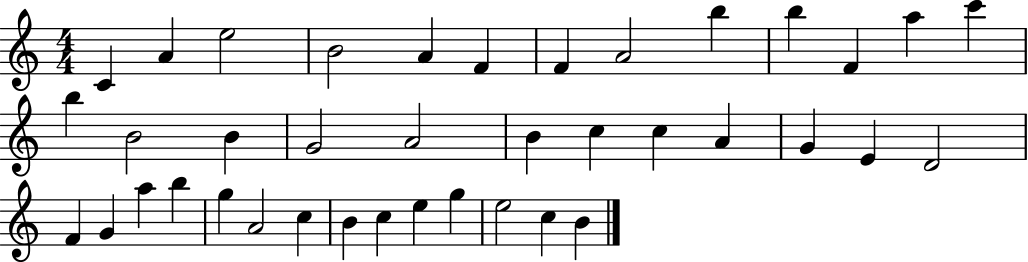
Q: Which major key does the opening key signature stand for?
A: C major